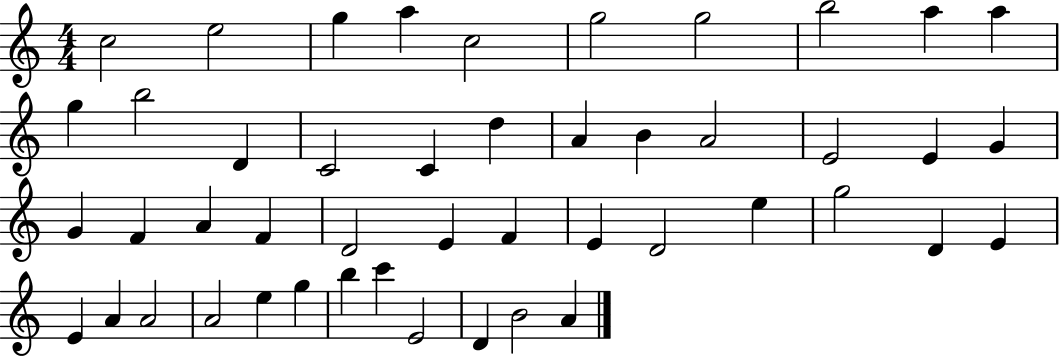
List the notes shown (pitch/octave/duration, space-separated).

C5/h E5/h G5/q A5/q C5/h G5/h G5/h B5/h A5/q A5/q G5/q B5/h D4/q C4/h C4/q D5/q A4/q B4/q A4/h E4/h E4/q G4/q G4/q F4/q A4/q F4/q D4/h E4/q F4/q E4/q D4/h E5/q G5/h D4/q E4/q E4/q A4/q A4/h A4/h E5/q G5/q B5/q C6/q E4/h D4/q B4/h A4/q